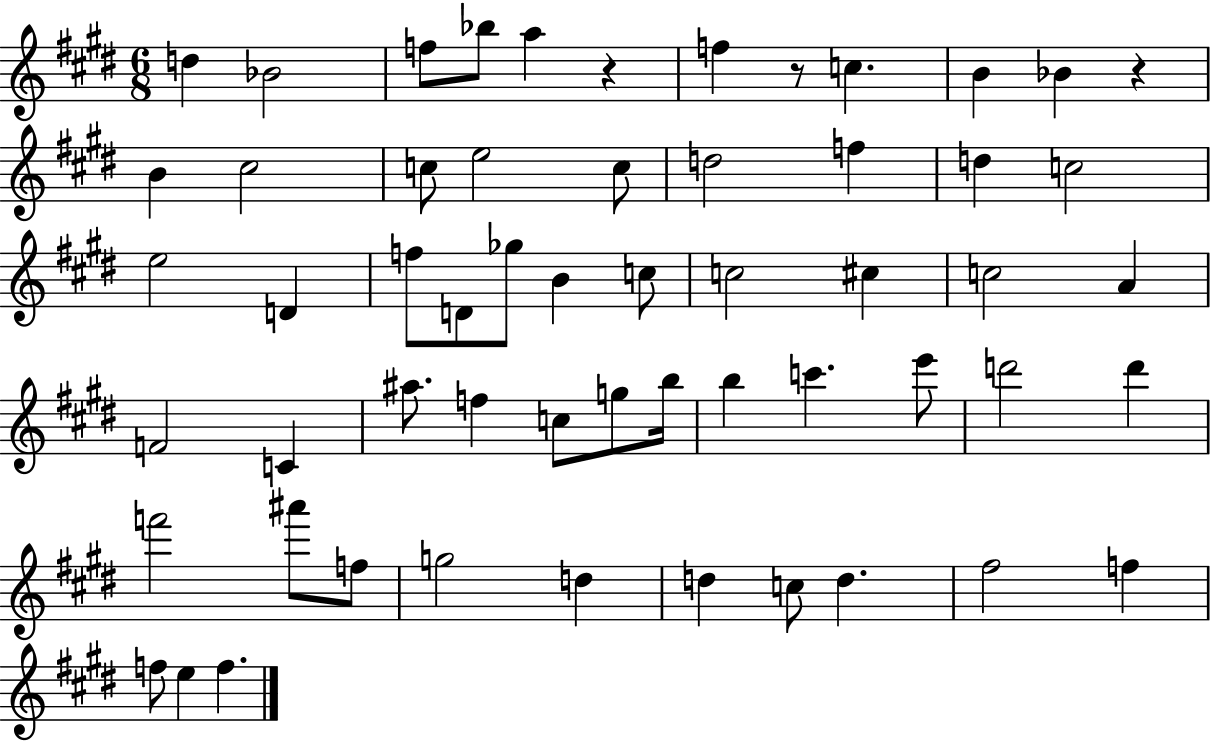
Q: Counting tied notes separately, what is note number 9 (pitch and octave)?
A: Bb4